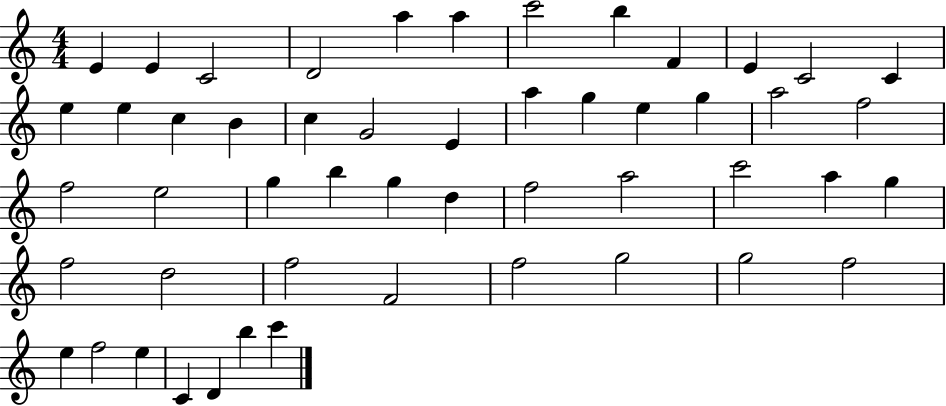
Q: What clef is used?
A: treble